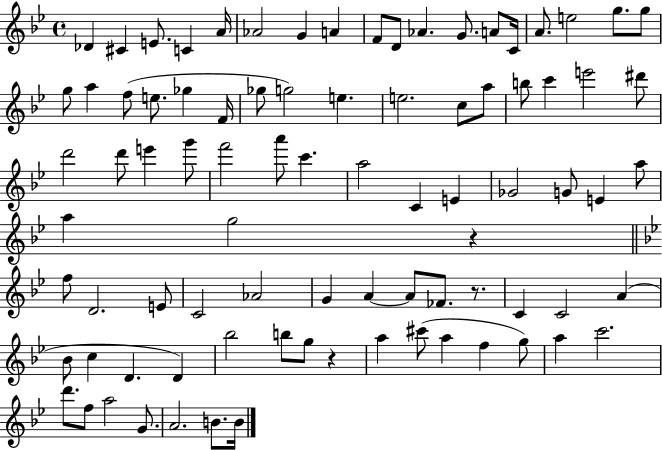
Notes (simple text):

Db4/q C#4/q E4/e. C4/q A4/s Ab4/h G4/q A4/q F4/e D4/e Ab4/q. G4/e. A4/e C4/s A4/e. E5/h G5/e. G5/e G5/e A5/q F5/e E5/e. Gb5/q F4/s Gb5/e G5/h E5/q. E5/h. C5/e A5/e B5/e C6/q E6/h D#6/e D6/h D6/e E6/q G6/e F6/h A6/e C6/q. A5/h C4/q E4/q Gb4/h G4/e E4/q A5/e A5/q G5/h R/q F5/e D4/h. E4/e C4/h Ab4/h G4/q A4/q A4/e Fb4/e. R/e. C4/q C4/h A4/q Bb4/e C5/q D4/q. D4/q Bb5/h B5/e G5/e R/q A5/q C#6/e A5/q F5/q G5/e A5/q C6/h. D6/e. F5/e A5/h G4/e. A4/h. B4/e. B4/s